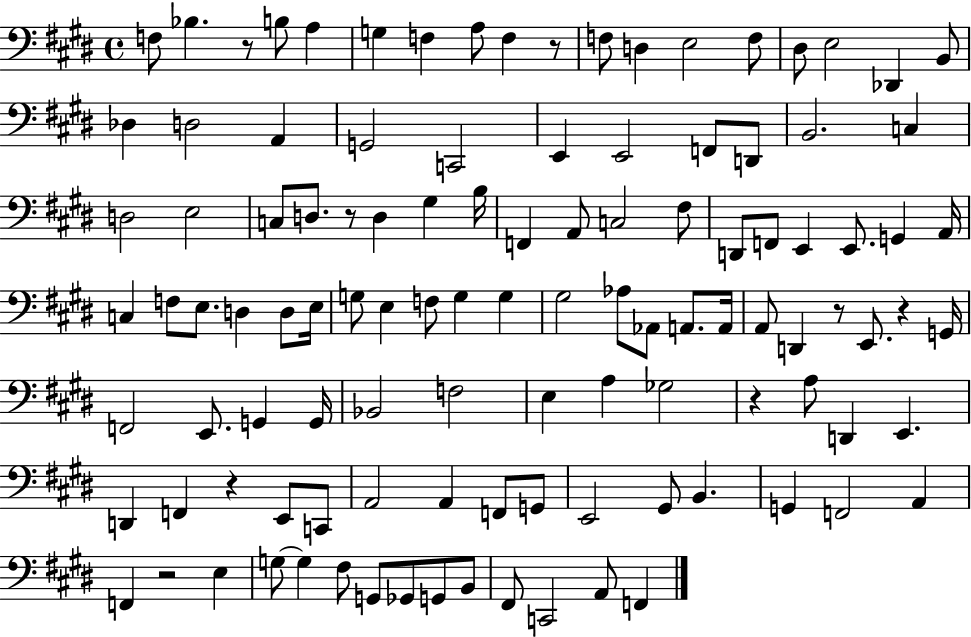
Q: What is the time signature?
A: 4/4